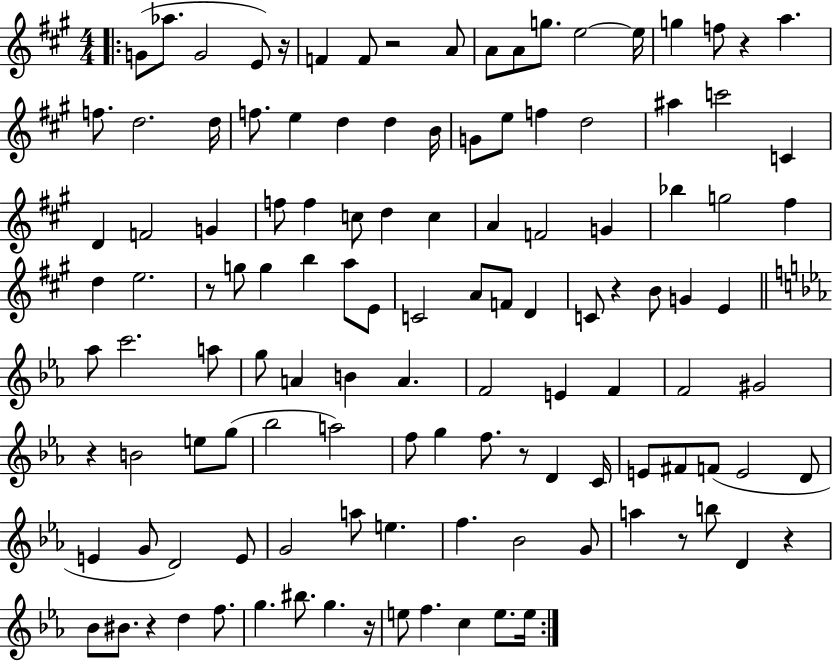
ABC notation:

X:1
T:
M:4/4
L:1/8
K:A
|: (=G _a3/2 =G4 E) z/2 | =F2 =F z4 A | A A =g3/2 e4- e/2 | =g2 =f z2 a3 |
=f3/2 d6 d/2 | =f3/2 e2 d2 d2 B/2 | =G e =f2 d4 | ^a2 =c'4 =C2 |
D2 =F4 =G2 | =f =f2 =c d2 =c2 | A2 =F4 =G2 | _b2 =g4 f2 |
d2 e6 | z =g =g2 b2 a E | =C4 A =F D2 | =C z2 B =G2 E2 ||
K:Cm
a c'6 =a | g =A2 =B2 =A3 | F4 =E2 F2 | F4 ^G4 |
z2 =B4 =e (g | b4 =a4) | f g2 f3/2 z D2 C/2 | =E ^F (=F =E4 D |
=E2 G D4) =E | G4 =a =e3 | f3 B4 G | =a2 z =b D2 z2 |
B ^B3/2 z2 d2 f3/2 | g3 ^b3/2 g3 z/2 | =e f3 c2 =e3/2 =e/2 :|